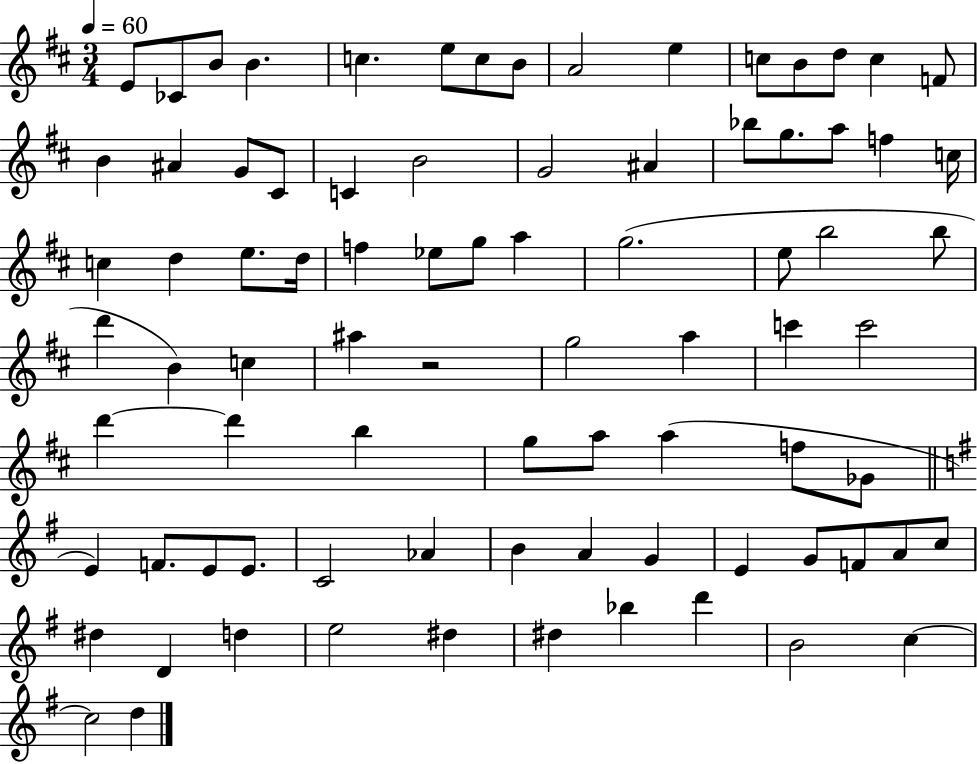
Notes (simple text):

E4/e Cb4/e B4/e B4/q. C5/q. E5/e C5/e B4/e A4/h E5/q C5/e B4/e D5/e C5/q F4/e B4/q A#4/q G4/e C#4/e C4/q B4/h G4/h A#4/q Bb5/e G5/e. A5/e F5/q C5/s C5/q D5/q E5/e. D5/s F5/q Eb5/e G5/e A5/q G5/h. E5/e B5/h B5/e D6/q B4/q C5/q A#5/q R/h G5/h A5/q C6/q C6/h D6/q D6/q B5/q G5/e A5/e A5/q F5/e Gb4/e E4/q F4/e. E4/e E4/e. C4/h Ab4/q B4/q A4/q G4/q E4/q G4/e F4/e A4/e C5/e D#5/q D4/q D5/q E5/h D#5/q D#5/q Bb5/q D6/q B4/h C5/q C5/h D5/q